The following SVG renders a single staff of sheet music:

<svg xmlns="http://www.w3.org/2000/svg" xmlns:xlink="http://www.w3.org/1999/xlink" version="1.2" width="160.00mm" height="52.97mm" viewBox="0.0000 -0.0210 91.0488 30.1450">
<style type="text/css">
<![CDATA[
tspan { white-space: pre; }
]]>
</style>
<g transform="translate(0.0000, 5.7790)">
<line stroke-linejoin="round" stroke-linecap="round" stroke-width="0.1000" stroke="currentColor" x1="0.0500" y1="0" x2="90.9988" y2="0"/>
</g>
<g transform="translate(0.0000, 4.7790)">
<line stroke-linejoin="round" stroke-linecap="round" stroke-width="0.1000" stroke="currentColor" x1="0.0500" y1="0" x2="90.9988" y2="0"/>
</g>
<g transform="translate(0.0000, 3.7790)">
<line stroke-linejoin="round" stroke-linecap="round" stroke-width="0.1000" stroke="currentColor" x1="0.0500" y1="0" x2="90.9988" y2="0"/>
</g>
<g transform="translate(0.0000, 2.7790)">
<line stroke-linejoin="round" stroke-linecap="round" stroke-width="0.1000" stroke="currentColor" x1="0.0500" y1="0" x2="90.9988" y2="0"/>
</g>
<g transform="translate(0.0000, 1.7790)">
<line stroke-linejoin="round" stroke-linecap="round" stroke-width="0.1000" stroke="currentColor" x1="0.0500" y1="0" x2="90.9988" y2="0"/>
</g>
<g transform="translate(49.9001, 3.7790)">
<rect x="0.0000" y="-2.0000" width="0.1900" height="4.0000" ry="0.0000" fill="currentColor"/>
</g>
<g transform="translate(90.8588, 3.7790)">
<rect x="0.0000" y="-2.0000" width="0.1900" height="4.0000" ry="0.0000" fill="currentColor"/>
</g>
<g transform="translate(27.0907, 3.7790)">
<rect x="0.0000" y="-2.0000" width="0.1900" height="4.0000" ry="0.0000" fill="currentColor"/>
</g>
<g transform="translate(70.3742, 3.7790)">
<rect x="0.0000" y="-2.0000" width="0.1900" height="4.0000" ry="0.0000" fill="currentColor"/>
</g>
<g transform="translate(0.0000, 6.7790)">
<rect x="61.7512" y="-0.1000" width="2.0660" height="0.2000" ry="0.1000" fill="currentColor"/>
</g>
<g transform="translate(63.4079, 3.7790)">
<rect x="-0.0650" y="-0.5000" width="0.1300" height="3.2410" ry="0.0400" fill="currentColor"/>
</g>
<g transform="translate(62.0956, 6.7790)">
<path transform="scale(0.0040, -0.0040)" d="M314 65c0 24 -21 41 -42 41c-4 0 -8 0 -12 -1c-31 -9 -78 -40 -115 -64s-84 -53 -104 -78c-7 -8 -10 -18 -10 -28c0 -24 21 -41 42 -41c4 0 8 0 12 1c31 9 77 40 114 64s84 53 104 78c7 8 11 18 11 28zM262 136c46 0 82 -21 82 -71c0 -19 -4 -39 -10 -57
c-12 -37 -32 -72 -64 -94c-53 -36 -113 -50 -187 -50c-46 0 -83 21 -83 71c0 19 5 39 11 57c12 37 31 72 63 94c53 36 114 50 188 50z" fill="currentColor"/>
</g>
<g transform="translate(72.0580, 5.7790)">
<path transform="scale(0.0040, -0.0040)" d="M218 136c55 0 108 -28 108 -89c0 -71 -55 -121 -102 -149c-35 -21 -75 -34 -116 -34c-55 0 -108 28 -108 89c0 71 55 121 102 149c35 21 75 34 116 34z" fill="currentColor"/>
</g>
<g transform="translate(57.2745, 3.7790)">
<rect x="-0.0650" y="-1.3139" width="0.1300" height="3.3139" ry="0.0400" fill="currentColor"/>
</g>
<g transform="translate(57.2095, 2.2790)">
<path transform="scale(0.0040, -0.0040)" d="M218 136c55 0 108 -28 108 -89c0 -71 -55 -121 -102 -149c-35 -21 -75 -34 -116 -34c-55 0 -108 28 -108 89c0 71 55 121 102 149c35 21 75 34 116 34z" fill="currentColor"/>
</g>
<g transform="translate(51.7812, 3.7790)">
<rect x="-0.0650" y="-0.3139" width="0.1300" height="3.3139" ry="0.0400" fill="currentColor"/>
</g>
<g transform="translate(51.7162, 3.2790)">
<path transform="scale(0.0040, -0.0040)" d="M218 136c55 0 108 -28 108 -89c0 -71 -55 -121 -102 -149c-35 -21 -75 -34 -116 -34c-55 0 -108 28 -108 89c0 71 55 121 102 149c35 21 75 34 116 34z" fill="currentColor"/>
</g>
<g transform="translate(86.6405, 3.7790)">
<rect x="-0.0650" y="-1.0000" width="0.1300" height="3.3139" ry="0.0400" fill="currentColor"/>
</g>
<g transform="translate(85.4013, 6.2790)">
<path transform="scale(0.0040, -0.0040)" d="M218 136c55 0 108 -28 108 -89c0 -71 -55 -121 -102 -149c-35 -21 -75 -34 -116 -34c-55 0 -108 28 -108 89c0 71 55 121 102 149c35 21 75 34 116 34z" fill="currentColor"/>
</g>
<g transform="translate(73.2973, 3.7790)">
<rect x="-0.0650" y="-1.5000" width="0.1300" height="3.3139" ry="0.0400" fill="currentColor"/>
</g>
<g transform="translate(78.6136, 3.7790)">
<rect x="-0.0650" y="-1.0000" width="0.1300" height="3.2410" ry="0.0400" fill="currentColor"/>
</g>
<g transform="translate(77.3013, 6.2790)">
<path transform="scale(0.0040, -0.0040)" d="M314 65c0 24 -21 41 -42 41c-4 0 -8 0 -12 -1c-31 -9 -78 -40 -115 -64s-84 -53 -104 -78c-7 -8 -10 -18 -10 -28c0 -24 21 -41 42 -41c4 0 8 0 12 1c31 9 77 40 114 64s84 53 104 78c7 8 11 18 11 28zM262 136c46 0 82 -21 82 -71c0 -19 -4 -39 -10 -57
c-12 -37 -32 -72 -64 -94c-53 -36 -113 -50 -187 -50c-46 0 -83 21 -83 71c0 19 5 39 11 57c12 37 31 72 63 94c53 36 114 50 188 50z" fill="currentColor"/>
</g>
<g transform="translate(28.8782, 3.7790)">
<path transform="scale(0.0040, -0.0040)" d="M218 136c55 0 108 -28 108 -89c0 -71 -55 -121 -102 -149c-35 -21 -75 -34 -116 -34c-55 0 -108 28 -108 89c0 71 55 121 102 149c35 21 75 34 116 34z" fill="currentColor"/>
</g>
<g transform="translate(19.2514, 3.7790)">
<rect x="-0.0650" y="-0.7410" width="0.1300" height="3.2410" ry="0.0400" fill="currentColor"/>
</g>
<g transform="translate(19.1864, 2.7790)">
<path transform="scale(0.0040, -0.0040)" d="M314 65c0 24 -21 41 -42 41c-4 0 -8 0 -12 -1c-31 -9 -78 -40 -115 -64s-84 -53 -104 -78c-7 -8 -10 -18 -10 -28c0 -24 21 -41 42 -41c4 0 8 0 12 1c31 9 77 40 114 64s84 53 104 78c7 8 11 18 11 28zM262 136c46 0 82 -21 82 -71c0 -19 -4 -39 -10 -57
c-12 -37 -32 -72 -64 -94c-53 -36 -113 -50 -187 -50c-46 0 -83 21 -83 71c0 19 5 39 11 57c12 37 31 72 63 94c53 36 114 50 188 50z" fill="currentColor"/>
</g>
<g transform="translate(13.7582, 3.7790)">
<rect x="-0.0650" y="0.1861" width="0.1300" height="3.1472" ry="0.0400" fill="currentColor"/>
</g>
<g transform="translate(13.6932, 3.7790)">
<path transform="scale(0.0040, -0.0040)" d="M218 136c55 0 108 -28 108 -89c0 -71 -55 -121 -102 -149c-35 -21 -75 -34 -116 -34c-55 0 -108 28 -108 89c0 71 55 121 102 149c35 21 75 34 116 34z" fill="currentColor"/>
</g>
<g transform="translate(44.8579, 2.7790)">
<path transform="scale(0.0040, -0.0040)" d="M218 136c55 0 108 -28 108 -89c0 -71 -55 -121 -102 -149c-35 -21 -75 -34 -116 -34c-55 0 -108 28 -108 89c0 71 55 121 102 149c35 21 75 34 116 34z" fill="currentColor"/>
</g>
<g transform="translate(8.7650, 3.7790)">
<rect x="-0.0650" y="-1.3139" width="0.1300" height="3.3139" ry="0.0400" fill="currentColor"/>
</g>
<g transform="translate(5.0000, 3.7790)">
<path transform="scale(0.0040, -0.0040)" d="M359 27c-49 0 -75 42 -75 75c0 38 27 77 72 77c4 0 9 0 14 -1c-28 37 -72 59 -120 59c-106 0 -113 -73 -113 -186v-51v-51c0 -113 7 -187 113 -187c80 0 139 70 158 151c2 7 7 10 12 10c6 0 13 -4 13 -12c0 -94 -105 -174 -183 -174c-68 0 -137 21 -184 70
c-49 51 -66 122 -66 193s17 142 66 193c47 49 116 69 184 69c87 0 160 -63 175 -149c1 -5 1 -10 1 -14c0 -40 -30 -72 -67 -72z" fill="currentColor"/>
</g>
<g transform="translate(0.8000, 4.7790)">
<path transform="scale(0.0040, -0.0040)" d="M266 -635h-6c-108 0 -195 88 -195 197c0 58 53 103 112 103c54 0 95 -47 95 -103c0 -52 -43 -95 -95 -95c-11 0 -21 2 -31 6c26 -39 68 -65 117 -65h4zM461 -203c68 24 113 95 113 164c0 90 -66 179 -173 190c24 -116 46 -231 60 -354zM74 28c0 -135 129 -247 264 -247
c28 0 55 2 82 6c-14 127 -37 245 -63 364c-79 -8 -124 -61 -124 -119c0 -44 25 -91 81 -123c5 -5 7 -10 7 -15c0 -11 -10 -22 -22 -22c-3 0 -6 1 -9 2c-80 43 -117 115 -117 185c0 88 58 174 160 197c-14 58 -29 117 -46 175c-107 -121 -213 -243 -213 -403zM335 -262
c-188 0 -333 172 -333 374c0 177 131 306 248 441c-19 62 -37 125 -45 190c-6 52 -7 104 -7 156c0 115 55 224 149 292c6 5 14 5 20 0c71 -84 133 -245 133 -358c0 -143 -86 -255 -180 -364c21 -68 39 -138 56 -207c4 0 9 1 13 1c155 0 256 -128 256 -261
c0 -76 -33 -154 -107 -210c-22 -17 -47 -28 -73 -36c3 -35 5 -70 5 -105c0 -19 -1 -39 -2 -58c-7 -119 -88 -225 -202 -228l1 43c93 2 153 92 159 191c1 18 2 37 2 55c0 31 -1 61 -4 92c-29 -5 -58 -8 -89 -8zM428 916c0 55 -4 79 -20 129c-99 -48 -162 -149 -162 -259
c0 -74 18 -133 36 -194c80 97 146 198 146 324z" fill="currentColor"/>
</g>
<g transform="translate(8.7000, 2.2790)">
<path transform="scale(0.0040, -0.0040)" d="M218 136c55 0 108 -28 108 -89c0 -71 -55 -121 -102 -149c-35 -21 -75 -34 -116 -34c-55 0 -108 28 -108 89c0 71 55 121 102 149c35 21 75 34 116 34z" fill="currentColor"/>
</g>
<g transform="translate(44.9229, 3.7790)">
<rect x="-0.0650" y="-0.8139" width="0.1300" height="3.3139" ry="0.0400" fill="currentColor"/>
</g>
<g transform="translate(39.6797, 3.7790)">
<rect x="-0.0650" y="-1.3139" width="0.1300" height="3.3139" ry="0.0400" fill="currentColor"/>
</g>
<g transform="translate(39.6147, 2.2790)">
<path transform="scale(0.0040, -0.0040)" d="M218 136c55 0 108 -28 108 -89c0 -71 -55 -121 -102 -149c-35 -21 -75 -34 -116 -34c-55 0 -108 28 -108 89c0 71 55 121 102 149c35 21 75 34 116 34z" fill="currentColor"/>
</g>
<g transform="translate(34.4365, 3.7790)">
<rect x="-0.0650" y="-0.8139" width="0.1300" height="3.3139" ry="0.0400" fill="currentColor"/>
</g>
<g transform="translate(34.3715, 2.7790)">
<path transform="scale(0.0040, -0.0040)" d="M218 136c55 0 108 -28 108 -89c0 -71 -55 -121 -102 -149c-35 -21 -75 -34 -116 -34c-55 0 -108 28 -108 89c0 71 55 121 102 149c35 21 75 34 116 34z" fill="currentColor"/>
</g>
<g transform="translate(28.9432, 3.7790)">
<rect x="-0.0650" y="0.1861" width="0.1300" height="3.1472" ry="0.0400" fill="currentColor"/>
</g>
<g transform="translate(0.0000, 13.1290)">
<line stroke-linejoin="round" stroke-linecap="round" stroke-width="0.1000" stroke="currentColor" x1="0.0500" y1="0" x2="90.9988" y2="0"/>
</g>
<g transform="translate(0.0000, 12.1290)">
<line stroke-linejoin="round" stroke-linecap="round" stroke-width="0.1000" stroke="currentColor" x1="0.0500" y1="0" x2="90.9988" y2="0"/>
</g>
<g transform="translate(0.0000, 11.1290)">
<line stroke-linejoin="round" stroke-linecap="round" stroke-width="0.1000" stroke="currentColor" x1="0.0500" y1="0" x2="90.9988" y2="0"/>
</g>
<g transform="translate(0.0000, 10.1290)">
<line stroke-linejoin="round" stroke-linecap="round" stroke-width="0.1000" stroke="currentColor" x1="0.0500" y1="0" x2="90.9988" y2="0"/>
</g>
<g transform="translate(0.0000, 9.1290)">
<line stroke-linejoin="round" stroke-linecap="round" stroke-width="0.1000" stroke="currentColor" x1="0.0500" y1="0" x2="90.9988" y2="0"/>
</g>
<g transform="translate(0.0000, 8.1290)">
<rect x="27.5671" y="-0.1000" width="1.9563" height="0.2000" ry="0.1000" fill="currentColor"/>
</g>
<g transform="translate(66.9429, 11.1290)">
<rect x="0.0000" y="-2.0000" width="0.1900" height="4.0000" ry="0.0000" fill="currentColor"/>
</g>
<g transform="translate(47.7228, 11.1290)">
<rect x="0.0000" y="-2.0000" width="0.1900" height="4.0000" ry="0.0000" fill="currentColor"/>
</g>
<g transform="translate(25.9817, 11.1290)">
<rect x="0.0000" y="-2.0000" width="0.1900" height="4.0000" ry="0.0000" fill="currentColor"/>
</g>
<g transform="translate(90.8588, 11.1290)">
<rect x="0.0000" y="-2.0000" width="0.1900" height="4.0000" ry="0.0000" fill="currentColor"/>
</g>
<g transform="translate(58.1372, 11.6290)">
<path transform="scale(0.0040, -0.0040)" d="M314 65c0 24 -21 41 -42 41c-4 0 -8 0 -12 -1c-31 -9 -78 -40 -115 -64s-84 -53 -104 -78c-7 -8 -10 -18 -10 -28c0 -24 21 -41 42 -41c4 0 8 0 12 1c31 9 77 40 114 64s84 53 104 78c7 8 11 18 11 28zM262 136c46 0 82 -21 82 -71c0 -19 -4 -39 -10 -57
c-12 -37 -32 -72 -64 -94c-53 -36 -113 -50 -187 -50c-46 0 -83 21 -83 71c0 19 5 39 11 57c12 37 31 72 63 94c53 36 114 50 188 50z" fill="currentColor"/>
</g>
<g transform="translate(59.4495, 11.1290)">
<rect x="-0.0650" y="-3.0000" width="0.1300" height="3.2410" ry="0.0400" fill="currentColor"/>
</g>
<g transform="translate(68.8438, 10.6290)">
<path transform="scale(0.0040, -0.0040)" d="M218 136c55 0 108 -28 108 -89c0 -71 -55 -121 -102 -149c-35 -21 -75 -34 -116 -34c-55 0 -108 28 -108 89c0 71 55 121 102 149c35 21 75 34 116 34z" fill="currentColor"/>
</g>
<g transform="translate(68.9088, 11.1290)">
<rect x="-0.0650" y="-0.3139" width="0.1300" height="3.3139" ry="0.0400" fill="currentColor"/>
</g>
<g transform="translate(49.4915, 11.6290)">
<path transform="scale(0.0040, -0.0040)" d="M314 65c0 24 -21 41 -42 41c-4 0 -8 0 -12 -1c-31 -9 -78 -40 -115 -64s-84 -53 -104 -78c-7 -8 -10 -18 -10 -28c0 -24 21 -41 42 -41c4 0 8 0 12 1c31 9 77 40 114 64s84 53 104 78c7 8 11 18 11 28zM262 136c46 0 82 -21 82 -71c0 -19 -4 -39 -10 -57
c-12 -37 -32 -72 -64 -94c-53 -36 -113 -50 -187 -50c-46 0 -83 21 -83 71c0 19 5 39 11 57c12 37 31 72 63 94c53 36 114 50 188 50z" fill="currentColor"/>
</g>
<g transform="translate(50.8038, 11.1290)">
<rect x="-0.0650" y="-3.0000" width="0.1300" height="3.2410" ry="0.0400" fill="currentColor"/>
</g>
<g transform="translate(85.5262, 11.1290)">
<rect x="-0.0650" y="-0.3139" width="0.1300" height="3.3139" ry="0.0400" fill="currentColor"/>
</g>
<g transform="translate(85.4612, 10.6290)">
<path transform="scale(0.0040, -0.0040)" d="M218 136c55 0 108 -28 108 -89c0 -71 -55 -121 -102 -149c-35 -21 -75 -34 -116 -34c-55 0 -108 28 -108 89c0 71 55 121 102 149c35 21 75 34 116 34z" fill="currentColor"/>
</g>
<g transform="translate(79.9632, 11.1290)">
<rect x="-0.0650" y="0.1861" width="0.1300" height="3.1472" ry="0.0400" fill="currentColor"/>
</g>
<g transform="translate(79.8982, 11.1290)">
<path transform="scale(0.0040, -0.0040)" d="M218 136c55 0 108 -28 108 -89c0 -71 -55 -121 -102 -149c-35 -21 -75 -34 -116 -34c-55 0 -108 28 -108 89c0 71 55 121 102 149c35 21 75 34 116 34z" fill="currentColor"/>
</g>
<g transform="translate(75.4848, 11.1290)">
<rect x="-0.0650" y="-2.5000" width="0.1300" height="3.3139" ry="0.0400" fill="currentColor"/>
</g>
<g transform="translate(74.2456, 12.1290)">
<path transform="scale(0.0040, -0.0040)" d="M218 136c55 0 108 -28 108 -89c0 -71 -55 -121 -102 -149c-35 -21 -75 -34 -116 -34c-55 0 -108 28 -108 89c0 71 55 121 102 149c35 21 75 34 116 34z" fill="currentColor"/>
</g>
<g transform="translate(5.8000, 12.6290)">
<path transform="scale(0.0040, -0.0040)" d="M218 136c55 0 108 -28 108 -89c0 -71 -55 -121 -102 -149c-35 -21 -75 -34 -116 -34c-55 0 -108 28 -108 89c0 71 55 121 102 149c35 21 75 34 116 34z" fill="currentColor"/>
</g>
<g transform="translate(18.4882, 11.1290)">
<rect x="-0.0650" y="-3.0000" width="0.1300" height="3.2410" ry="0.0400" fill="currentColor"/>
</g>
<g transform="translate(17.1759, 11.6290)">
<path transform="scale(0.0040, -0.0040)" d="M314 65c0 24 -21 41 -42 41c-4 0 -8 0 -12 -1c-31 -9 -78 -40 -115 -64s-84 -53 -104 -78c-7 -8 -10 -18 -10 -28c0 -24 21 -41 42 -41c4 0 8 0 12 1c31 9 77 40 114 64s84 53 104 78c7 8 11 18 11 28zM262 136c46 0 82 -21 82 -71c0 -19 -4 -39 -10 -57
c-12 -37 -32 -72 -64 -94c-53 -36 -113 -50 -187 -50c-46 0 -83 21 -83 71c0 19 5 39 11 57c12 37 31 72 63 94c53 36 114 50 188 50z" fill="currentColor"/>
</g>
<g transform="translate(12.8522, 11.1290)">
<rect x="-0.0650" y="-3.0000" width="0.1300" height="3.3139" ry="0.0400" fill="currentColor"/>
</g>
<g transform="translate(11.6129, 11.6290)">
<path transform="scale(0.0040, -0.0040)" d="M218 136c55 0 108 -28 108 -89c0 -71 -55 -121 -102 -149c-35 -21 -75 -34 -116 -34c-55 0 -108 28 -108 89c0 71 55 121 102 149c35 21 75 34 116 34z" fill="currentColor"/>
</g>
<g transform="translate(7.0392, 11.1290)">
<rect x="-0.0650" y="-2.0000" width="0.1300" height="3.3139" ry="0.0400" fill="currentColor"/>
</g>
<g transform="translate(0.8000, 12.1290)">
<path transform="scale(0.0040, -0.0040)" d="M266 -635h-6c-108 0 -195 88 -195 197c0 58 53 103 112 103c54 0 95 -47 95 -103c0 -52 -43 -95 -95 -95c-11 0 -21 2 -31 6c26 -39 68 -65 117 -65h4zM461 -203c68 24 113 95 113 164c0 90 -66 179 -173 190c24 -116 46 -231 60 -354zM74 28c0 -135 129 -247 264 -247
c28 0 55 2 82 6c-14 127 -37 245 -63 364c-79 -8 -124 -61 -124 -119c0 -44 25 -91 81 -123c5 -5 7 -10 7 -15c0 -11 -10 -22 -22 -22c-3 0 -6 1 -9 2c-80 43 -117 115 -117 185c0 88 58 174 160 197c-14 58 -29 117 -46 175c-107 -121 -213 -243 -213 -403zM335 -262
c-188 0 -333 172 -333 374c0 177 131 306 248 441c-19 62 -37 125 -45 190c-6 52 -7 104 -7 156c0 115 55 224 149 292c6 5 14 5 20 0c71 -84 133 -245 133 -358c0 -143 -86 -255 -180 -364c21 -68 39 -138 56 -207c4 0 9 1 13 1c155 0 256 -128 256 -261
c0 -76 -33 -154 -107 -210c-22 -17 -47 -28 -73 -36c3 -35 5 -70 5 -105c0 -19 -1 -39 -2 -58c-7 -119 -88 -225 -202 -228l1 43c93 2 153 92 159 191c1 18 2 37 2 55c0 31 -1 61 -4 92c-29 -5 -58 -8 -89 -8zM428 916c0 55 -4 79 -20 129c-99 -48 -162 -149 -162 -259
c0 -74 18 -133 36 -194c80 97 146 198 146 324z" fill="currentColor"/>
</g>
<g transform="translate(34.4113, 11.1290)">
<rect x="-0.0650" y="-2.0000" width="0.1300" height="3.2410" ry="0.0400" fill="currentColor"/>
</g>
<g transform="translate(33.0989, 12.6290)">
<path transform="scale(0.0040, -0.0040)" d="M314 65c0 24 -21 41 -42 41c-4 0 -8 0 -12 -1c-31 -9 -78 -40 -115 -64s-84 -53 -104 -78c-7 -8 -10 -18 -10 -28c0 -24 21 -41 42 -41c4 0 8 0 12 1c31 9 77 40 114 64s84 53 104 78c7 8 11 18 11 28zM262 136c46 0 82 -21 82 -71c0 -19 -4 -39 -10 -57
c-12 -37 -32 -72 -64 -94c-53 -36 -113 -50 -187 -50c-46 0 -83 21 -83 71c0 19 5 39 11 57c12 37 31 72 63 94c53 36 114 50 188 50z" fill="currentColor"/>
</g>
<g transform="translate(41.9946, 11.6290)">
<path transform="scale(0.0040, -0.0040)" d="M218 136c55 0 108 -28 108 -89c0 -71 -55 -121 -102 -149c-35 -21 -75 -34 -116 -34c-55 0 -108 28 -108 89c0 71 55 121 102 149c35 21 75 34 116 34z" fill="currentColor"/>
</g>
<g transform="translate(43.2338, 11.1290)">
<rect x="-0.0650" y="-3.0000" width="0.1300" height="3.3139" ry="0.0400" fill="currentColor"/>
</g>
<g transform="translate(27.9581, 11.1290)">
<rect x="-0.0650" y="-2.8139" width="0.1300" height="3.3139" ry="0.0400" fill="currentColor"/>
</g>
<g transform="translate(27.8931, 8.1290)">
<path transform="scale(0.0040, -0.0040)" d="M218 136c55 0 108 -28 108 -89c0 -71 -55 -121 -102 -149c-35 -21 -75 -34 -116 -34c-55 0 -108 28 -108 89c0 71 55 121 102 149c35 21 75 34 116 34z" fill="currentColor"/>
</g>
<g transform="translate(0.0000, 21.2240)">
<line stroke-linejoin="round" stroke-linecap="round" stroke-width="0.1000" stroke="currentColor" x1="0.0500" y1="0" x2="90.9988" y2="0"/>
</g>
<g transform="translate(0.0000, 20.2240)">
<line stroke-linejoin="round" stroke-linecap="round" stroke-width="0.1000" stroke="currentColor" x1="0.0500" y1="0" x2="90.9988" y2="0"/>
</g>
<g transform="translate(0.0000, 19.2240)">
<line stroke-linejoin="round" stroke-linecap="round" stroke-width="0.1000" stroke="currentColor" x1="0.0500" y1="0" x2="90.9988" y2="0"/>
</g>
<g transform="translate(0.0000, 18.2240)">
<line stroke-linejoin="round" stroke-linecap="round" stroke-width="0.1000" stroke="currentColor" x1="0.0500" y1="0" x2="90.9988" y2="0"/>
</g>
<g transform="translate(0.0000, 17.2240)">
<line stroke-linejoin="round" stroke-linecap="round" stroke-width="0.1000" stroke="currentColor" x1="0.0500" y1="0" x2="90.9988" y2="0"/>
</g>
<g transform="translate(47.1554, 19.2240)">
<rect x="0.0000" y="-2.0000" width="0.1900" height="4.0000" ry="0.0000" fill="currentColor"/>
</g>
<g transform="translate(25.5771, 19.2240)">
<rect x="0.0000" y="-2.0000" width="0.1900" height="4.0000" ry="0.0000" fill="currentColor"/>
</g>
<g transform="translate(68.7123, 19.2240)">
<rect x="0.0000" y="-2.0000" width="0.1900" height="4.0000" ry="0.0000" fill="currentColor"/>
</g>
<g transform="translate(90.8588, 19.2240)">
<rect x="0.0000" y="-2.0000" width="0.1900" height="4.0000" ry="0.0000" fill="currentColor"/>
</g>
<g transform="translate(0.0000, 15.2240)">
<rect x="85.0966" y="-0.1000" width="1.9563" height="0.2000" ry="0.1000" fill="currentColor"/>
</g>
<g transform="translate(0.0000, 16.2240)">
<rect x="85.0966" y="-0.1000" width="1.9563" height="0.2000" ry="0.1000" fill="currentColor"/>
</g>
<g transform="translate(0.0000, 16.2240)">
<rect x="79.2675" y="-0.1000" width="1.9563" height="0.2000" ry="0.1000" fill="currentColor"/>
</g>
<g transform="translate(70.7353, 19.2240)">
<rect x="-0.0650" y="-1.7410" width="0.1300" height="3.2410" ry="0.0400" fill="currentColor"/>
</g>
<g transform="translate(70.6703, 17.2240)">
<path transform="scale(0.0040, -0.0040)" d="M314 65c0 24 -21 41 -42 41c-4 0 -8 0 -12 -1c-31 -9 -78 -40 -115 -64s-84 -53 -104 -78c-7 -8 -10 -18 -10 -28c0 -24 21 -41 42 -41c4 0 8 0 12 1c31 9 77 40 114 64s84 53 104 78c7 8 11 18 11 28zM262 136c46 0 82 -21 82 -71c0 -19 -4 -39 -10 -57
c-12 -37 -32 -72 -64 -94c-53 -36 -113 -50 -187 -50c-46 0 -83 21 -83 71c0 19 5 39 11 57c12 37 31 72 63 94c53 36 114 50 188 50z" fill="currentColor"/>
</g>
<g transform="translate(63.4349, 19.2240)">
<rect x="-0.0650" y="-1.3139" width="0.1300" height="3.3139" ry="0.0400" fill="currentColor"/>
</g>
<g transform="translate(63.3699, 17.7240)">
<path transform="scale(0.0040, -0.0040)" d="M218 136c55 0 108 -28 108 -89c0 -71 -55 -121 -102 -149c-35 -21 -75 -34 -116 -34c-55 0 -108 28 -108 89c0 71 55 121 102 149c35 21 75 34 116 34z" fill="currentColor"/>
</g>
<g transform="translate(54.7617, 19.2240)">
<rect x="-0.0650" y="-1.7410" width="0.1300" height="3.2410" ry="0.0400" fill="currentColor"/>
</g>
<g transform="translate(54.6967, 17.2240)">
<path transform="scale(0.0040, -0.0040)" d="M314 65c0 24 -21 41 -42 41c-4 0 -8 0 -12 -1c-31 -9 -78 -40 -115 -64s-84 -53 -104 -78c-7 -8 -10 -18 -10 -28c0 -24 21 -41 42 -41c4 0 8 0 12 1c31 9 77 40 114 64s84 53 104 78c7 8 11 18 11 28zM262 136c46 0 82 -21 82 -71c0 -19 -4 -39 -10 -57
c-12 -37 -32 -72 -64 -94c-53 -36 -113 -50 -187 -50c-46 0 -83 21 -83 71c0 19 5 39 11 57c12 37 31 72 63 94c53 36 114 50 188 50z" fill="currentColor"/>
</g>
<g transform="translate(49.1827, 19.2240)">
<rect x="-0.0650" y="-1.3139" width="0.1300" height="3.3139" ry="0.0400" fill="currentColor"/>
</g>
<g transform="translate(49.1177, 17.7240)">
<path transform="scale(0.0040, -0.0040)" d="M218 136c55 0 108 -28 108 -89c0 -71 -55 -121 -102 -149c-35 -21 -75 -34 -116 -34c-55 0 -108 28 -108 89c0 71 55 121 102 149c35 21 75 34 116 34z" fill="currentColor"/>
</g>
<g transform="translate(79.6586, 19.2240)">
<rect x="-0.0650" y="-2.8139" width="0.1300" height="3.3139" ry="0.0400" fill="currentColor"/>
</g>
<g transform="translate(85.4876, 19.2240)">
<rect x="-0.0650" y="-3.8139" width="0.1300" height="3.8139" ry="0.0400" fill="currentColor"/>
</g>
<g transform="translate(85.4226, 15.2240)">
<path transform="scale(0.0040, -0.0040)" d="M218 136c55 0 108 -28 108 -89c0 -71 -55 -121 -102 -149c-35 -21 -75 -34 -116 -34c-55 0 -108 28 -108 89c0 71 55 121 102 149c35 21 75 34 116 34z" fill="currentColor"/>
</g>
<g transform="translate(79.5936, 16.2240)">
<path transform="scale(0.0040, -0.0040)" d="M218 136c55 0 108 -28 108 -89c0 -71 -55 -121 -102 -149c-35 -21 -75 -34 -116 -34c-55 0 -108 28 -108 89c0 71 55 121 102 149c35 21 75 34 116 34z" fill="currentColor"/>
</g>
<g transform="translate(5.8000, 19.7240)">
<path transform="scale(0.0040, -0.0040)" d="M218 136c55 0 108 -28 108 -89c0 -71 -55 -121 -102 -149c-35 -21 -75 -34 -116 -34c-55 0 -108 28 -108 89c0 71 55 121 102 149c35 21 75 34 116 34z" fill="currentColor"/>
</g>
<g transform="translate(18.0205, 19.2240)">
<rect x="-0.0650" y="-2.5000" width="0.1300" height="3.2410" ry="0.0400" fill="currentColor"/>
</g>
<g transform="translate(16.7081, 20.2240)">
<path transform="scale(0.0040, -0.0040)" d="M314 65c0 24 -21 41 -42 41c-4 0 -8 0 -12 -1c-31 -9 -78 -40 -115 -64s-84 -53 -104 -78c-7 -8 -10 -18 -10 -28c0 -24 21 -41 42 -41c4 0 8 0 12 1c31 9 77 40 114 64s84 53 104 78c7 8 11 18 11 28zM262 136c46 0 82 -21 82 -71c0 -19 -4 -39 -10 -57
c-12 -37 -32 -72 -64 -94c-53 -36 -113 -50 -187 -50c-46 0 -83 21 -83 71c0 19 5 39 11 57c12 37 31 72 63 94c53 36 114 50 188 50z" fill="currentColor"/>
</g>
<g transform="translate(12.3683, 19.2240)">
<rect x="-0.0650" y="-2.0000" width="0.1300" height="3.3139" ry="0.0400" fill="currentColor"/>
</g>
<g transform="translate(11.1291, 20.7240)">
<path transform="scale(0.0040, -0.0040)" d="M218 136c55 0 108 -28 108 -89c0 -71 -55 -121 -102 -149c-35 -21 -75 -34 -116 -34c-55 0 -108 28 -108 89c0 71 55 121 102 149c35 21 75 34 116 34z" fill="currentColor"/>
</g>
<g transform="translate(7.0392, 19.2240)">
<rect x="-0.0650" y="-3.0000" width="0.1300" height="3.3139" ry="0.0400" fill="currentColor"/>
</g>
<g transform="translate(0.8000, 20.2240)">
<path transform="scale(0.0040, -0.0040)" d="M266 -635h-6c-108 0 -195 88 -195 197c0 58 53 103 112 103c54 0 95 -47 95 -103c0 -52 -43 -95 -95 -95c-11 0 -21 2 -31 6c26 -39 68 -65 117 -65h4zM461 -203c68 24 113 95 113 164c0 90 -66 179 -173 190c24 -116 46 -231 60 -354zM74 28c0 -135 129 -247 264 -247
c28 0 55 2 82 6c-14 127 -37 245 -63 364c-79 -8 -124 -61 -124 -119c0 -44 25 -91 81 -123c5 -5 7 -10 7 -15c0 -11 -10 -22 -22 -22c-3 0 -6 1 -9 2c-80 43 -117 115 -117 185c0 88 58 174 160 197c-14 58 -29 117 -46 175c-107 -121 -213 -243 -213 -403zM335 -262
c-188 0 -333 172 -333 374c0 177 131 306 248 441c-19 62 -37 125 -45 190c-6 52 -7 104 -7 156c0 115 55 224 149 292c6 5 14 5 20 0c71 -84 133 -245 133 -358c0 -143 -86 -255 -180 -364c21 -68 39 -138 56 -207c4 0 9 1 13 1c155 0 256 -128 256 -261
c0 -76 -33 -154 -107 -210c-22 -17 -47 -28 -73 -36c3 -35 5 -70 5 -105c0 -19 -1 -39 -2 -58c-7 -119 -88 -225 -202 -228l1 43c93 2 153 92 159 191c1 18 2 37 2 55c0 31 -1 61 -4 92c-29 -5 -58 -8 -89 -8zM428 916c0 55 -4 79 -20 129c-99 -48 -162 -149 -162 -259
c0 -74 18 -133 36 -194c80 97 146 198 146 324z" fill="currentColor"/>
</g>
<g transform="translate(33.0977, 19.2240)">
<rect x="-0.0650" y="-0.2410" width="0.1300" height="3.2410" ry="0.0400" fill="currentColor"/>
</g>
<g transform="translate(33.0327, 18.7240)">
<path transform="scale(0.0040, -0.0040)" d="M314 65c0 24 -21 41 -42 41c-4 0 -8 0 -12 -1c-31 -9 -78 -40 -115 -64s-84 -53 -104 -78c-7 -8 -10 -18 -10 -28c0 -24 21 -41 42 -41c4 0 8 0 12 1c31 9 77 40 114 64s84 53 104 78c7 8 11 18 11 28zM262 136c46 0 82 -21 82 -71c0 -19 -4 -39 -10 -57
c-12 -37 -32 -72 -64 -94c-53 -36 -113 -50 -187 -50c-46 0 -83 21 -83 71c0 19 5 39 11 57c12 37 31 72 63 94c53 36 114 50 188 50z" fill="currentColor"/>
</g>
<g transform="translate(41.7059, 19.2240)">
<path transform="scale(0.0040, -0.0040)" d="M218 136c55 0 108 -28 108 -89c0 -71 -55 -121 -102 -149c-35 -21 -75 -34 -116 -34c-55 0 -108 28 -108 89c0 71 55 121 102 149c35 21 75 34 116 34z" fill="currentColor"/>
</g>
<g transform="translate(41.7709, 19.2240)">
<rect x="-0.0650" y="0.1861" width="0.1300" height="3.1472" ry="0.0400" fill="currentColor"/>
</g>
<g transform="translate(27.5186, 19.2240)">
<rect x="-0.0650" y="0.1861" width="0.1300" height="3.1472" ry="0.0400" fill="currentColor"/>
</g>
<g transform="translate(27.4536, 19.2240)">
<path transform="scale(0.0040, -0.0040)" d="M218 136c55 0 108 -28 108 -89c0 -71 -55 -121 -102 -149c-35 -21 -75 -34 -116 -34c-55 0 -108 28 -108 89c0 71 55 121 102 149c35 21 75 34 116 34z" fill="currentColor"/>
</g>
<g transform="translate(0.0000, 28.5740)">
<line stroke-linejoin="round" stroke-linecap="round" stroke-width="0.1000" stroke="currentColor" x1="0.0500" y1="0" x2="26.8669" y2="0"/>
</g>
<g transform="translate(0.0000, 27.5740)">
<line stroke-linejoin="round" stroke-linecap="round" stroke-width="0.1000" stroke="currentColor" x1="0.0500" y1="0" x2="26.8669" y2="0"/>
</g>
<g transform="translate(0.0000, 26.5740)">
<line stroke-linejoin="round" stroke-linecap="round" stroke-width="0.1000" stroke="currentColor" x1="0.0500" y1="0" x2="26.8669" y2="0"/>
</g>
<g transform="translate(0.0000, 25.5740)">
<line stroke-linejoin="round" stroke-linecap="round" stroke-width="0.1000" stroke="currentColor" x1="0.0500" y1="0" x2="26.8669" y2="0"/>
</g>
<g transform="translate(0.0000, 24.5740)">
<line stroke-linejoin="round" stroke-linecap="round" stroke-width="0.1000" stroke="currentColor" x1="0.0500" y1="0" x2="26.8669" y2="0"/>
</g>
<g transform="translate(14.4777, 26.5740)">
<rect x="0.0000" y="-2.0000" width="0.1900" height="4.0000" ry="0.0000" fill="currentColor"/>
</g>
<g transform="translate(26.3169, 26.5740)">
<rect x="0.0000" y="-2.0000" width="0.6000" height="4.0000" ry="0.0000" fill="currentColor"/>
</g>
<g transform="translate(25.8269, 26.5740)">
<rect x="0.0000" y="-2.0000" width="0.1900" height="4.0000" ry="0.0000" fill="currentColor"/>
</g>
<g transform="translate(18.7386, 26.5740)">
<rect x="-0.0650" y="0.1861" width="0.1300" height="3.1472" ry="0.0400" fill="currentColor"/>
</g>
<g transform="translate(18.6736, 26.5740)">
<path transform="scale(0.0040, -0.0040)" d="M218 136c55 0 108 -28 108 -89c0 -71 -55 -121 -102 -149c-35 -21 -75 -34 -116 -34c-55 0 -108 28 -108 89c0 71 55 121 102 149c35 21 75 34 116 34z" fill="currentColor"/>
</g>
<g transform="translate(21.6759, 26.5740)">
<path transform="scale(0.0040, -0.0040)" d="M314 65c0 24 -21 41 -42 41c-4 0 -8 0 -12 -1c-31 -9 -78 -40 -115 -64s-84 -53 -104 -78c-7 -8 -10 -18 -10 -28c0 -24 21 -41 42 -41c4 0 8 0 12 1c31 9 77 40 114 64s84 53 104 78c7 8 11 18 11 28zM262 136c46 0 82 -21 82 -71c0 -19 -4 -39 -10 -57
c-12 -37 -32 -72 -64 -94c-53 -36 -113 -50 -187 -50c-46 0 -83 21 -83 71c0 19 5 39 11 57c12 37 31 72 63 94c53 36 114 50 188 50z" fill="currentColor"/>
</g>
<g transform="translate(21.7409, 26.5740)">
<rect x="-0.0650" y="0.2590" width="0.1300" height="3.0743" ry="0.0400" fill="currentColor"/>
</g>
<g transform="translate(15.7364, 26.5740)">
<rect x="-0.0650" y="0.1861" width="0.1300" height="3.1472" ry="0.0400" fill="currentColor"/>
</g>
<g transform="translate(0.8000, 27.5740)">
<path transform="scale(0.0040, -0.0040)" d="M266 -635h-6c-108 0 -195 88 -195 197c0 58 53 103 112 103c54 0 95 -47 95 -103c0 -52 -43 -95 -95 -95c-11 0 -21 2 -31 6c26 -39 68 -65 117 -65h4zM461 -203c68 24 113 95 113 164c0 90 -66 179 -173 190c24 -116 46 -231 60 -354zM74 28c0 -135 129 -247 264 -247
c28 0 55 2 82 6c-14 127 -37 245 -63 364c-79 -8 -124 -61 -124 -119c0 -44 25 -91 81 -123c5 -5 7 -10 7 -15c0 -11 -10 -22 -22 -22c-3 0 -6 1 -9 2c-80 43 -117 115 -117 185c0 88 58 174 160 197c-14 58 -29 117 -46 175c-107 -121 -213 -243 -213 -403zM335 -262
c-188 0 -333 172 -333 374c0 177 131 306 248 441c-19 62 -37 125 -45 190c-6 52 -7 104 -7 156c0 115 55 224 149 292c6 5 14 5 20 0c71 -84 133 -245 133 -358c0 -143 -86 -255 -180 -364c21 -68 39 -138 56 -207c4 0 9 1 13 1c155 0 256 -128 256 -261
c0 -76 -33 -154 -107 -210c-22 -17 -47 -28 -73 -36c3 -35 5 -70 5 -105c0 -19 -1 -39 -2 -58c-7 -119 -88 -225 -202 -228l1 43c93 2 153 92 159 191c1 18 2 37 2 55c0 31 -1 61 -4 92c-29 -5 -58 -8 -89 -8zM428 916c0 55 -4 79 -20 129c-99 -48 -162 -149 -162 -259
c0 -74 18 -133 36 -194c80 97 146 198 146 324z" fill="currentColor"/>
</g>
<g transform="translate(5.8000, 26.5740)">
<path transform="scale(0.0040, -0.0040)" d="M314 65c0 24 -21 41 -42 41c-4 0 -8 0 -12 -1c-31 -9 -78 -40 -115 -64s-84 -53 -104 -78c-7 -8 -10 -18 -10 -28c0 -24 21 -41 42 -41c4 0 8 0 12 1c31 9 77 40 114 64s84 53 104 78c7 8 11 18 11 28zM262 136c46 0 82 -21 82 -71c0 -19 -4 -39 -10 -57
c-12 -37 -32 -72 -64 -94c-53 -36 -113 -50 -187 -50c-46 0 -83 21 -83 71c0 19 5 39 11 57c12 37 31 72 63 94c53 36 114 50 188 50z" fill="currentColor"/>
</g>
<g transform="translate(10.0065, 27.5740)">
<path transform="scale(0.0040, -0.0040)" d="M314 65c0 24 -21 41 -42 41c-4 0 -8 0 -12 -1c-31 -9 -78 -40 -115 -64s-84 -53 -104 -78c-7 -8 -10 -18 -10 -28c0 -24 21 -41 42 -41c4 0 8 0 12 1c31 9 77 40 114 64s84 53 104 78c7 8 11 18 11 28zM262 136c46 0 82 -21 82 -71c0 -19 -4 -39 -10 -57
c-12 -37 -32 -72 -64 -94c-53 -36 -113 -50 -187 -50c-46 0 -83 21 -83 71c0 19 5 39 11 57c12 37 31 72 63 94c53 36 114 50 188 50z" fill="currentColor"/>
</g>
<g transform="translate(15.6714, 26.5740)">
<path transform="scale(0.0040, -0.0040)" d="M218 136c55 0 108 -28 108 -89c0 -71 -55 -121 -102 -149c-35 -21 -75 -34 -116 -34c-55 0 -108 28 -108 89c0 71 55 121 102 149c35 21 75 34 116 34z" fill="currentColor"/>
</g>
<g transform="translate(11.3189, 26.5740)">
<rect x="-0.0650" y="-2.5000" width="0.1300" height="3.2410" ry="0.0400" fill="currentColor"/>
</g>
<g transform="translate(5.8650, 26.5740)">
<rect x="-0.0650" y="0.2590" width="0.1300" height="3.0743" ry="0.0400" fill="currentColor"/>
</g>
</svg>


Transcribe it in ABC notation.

X:1
T:
M:C
L:1/8
K:C
e2 B2 d4 | B2 d2 e2 d2 | c2 e2 C4 | E2 D4 D2 |
F2 A2 A4 | a2 F4 A2 | A4 A4 | c2 G2 B2 c2 |
A2 F2 G4 | B2 c4 B2 | e2 f4 e2 | f4 a2 c'2 |
B4 G4 | B2 B2 B4 |]